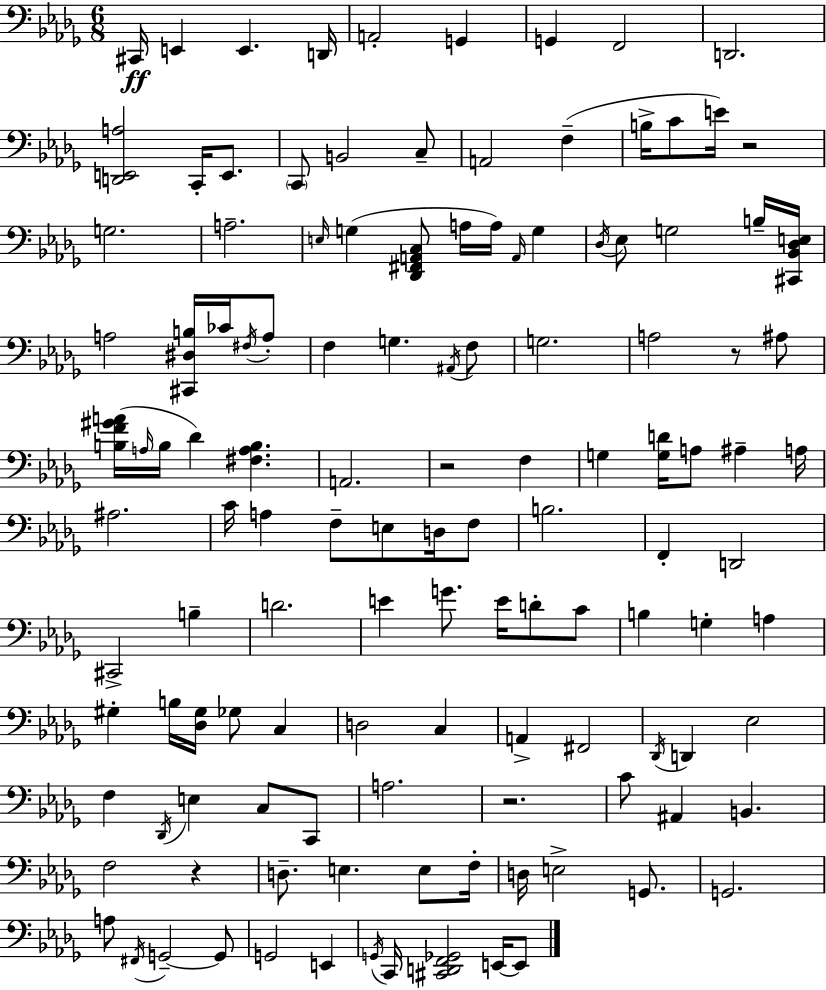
X:1
T:
M:6/8
L:1/8
K:Bbm clef=bass
!ff!^C,,/2 =E,,2 =E,,3 =D,,/2 | .=A,,4 =G,,2 | =G,,2 F,,4 | =D,,6 |
[=D,,=E,,=A,]4 .C,,/2 =E,,3/2 | C,, =B,,4 !tenuto!C, | =A,,4 (!tenuto!F,2 | !accent!=B,/2 C =E/2) z4 |
=G,6 | !tenuto!=A,6 | {=E,/2} (=G,2 [D,,^F,,=A,,C,] =A,/2 =A,/2) {=A,,/2} =G,2 | {/D,/2} E, =G,4 !tenuto!=B,/2 [^C,,_B,,D,=E,]/2 |
=A,4 [^C,,^D,=B,]/2 _C/2 {/^F,/2} .=A, | F,2 =G,3 {/^A,,/2} F, | =G,6 | =A,4 z ^A, |
([=B,F^G=A]/2 {=A,/2} =B,/2 D2) [^F,=A,=B,]3 | =A,,6 | z4 F,2 | =G,2 [=G,=D]/2 =A, !tenuto!^A,2 =A,/2 |
^A,6 | C/2 =A,2 !tenuto!F, =E, =D,/2 F, | =B,6 | .F,,2 =D,,4 |
!accent!^C,,4 !tenuto!=B,2 | =D6 | =E2 =G3/2 =E/2 .=D C | =B,2 .=G,2 =A,2 |
.^G,2 =B,/2 [D,^G,]/2 _G, C,2 | =D,4 C,2 | !accent!=A,,2 ^F,,4 | {/D,,/2} =D,,2 E,4 |
F,2 {/D,,/2} =E,2 C, C,, | =A,6 | z6 | C ^A,,2 =B,,3 |
F,4 z2 | !tenuto!=D,3/2 =E,3 =E, .F,/2 | =D,/2 !accent!=E,4 =G,,3/2 | =G,,6 |
=A, {/^F,,/2} !tenuto!=G,,4- =G,, | =G,,4 =E,,2 | {/=G,,/2} C,,/2 [^C,,=D,,F,,_G,,]4 =E,,/2- =E,, |]